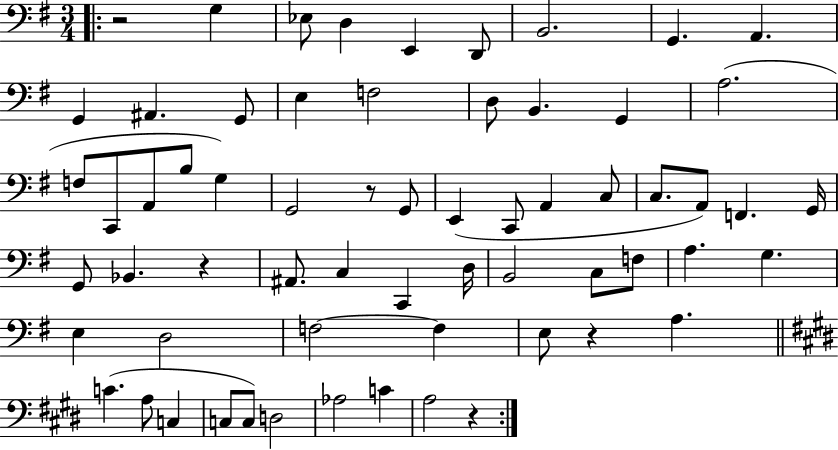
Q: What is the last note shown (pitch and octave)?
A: A3